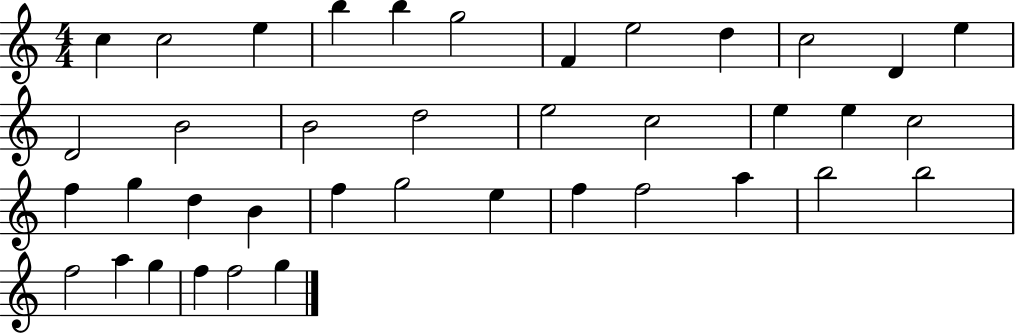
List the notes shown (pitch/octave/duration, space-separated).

C5/q C5/h E5/q B5/q B5/q G5/h F4/q E5/h D5/q C5/h D4/q E5/q D4/h B4/h B4/h D5/h E5/h C5/h E5/q E5/q C5/h F5/q G5/q D5/q B4/q F5/q G5/h E5/q F5/q F5/h A5/q B5/h B5/h F5/h A5/q G5/q F5/q F5/h G5/q